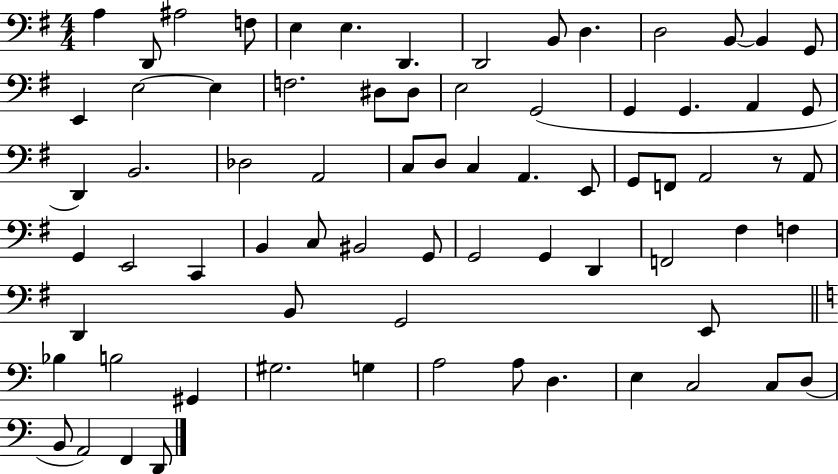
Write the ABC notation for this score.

X:1
T:
M:4/4
L:1/8
K:G clef=bass
A,2 D,, ^A,4 =F, | E,2 E,3 D,,3 | D,,4 B,, D,3 | D,4 B,,- B,,2 G,, |
E,,2 E,4- E,2 | =F,6 ^D, ^D, | E,4 (G,,4 | G,,2 G,,3 A,,2 G,, |
D,,2) B,,6 | _D,4 A,,4 | C, D, C,2 A,,3 E,, | G,, =F,, A,,4 z A,, |
G,,2 E,,4 C,,2 | B,,2 C, ^B,,4 G,, | G,,4 G,,2 D,,2 | =F,,4 ^F,2 =F,2 |
D,,2 B,, G,,4 E,, ||
K:Am clef=bass
_B,2 =B,4 ^G,,2 | ^G,6 =G,2 | A,4 A, D,3 | E,2 C,4 C, (D, |
B,, A,,4) F,,2 D,, |]